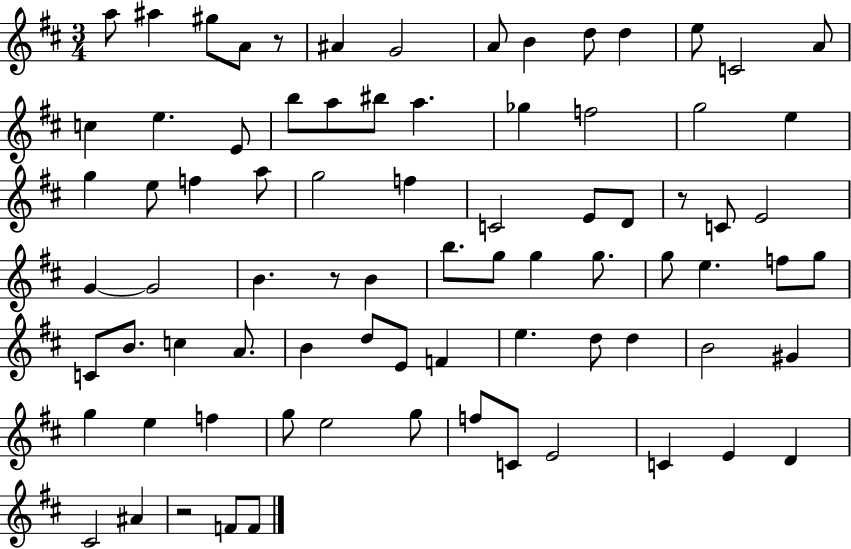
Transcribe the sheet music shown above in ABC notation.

X:1
T:
M:3/4
L:1/8
K:D
a ^a2 ^g =A z | ^A2 G4 | A B2 d d2 | e =C4 A |
=c2 e3 E | b a ^b a3 | _g2 =f4 | g4 e2 |
g2 e =f2 a | g4 =f2 | =C4 E D | z =C E4 |
G2- G4 | B3 z B2 | b3/2 g g2 g3/2 | g e3 =f g |
=C B3/2 =c2 A3/2 | B2 d E =F2 | e3 d d2 | B4 ^G2 |
g2 e2 =f2 | g e4 g | =f =C E4 | =C2 E2 D2 |
C4 ^A2 | z4 =F =F |]